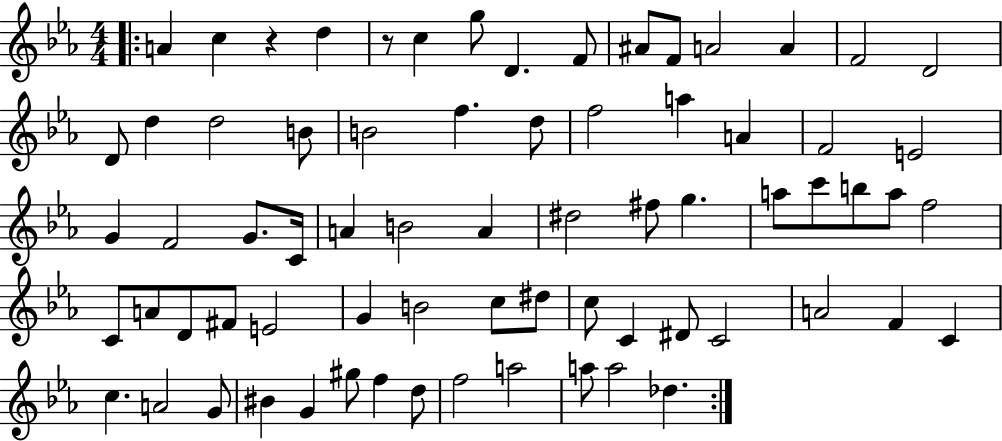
{
  \clef treble
  \numericTimeSignature
  \time 4/4
  \key ees \major
  \repeat volta 2 { \bar ".|:" a'4 c''4 r4 d''4 | r8 c''4 g''8 d'4. f'8 | ais'8 f'8 a'2 a'4 | f'2 d'2 | \break d'8 d''4 d''2 b'8 | b'2 f''4. d''8 | f''2 a''4 a'4 | f'2 e'2 | \break g'4 f'2 g'8. c'16 | a'4 b'2 a'4 | dis''2 fis''8 g''4. | a''8 c'''8 b''8 a''8 f''2 | \break c'8 a'8 d'8 fis'8 e'2 | g'4 b'2 c''8 dis''8 | c''8 c'4 dis'8 c'2 | a'2 f'4 c'4 | \break c''4. a'2 g'8 | bis'4 g'4 gis''8 f''4 d''8 | f''2 a''2 | a''8 a''2 des''4. | \break }
}